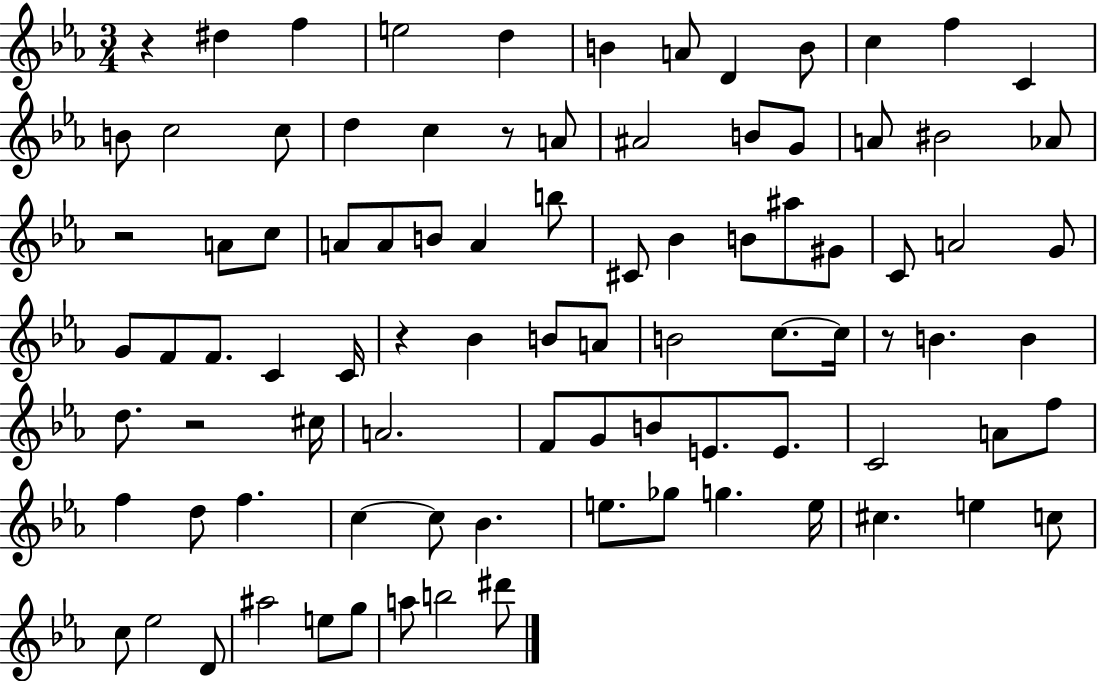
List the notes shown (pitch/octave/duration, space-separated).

R/q D#5/q F5/q E5/h D5/q B4/q A4/e D4/q B4/e C5/q F5/q C4/q B4/e C5/h C5/e D5/q C5/q R/e A4/e A#4/h B4/e G4/e A4/e B#4/h Ab4/e R/h A4/e C5/e A4/e A4/e B4/e A4/q B5/e C#4/e Bb4/q B4/e A#5/e G#4/e C4/e A4/h G4/e G4/e F4/e F4/e. C4/q C4/s R/q Bb4/q B4/e A4/e B4/h C5/e. C5/s R/e B4/q. B4/q D5/e. R/h C#5/s A4/h. F4/e G4/e B4/e E4/e. E4/e. C4/h A4/e F5/e F5/q D5/e F5/q. C5/q C5/e Bb4/q. E5/e. Gb5/e G5/q. E5/s C#5/q. E5/q C5/e C5/e Eb5/h D4/e A#5/h E5/e G5/e A5/e B5/h D#6/e